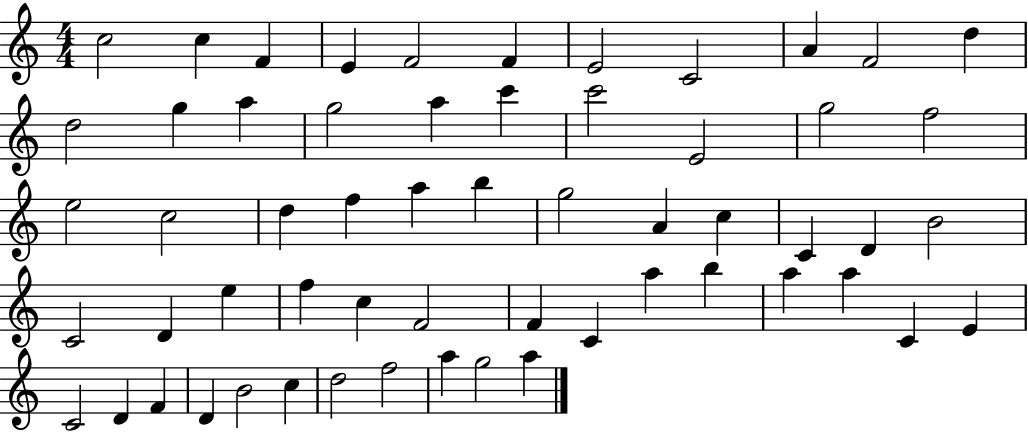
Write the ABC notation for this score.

X:1
T:
M:4/4
L:1/8
K:C
c4 c2 F2 | E2 F4 F2 | E4 C4 | A2 F4 d2 |
d4 g2 a2 | g4 a2 c'2 | c'4 E4 | g4 f4 |
e4 c4 | d2 f2 a2 b2 | g4 A2 c2 | C2 D2 B4 |
C4 D2 e2 | f2 c2 F4 | F2 C2 a2 b2 | a2 a2 C2 E2 |
C4 D2 F2 | D2 B4 c2 | d4 f4 | a2 g4 a2 |]